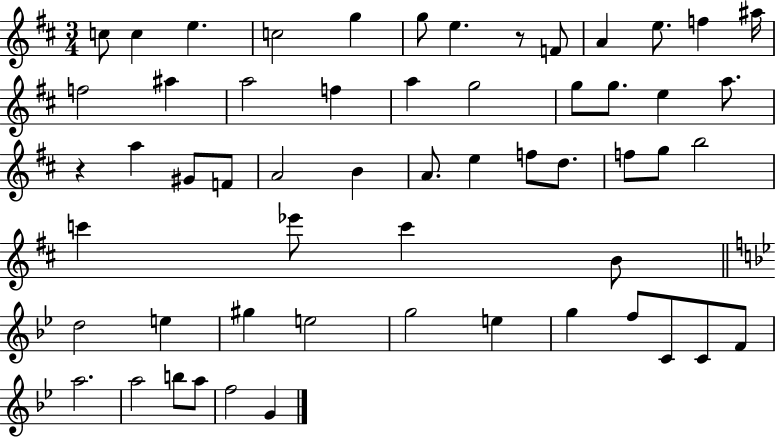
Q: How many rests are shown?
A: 2